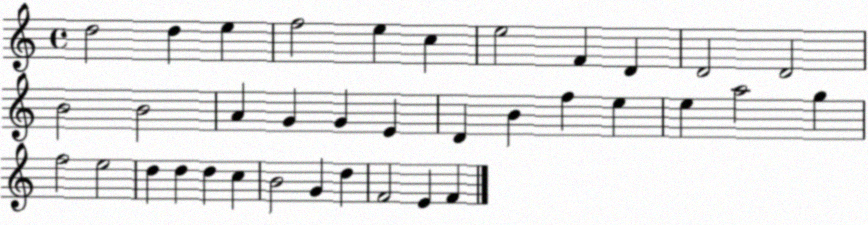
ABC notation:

X:1
T:
M:C
L:1/8
K:C
d4 d2 e2 | f4 e2 c2 | e4 F2 D2 | D4 D4 |
B4 B4 | A2 G2 G2 E2 | D2 B2 f2 e2 | e2 a4 g2 |
f4 e4 | d2 d2 d2 c2 | B4 G2 d2 | F4 E2 F2 |]